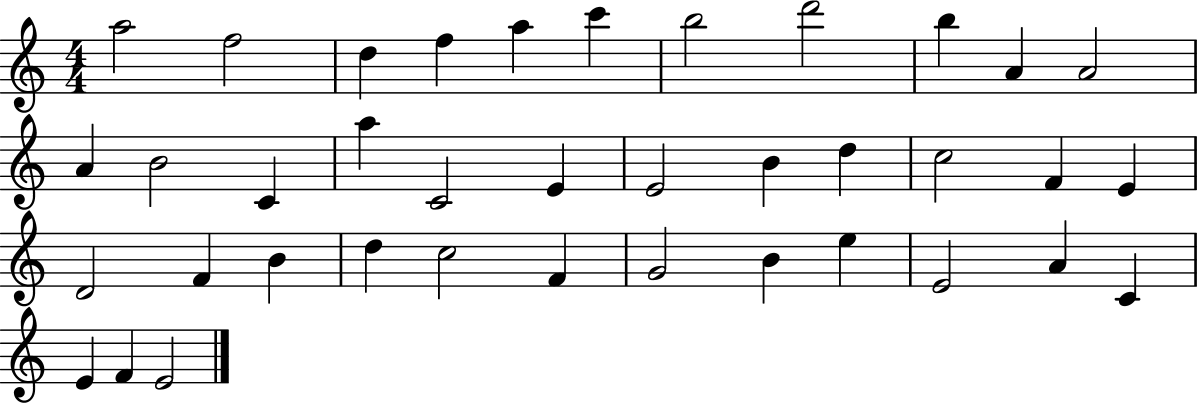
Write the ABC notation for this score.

X:1
T:
M:4/4
L:1/8
K:C
a4 f4 | d2 f2 a2 c'2 | b4 d'4 | b2 A2 A4 |
A2 B4 C2 | a2 C4 E2 | E4 B2 d2 | c4 F2 E2 |
D4 F2 B2 | d2 c4 F2 | G4 B2 e2 | E4 A2 C2 |
E2 F2 E4 |]